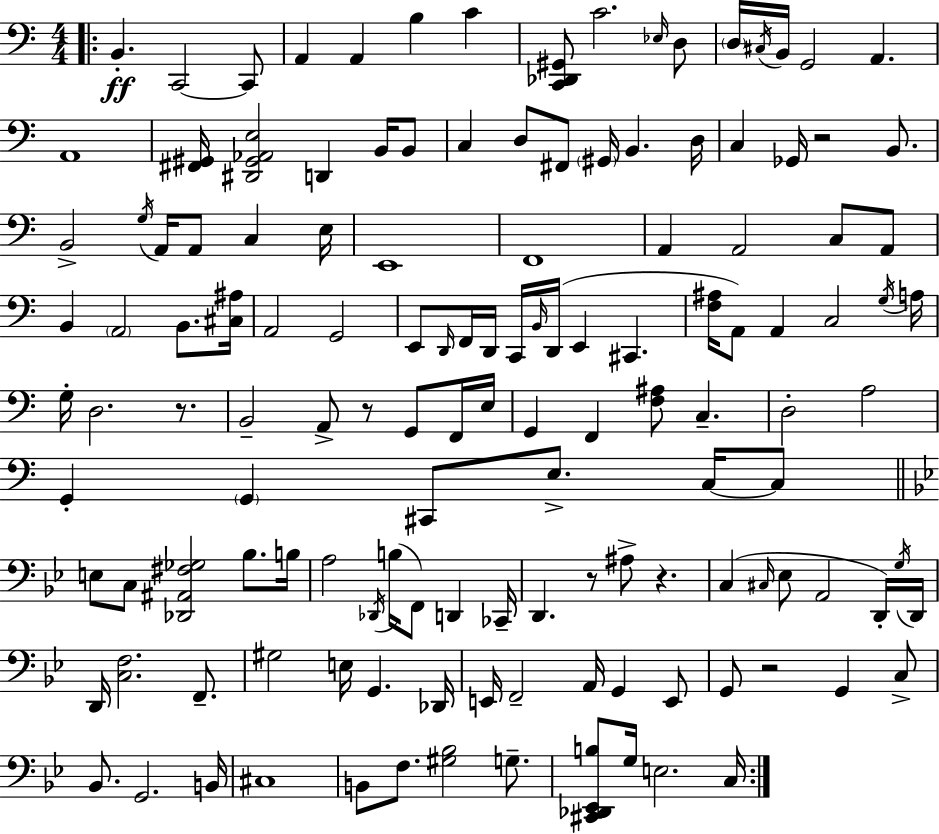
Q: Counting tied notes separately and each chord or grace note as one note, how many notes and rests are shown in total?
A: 136